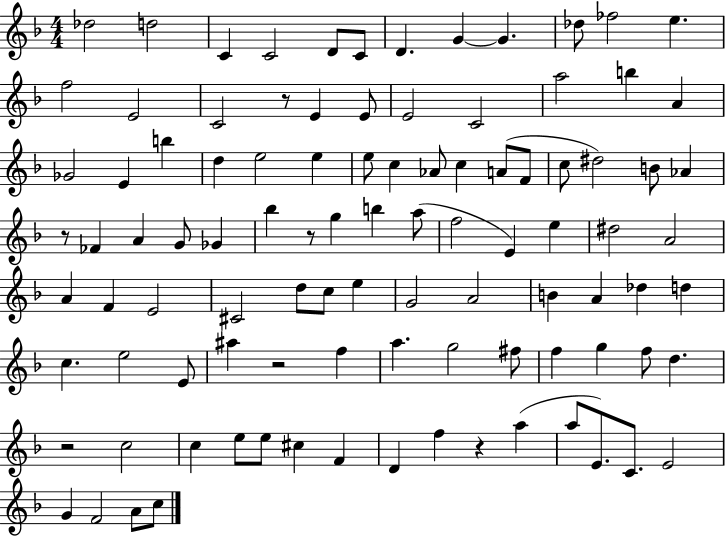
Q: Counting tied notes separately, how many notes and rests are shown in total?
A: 99